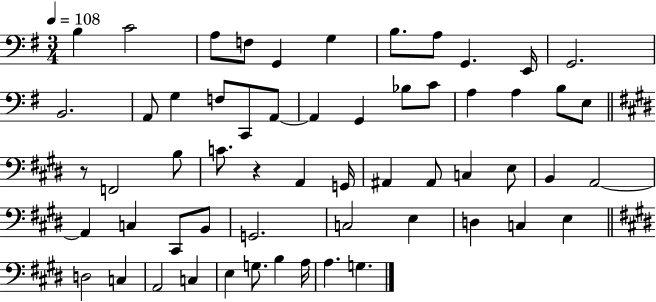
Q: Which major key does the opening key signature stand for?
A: G major